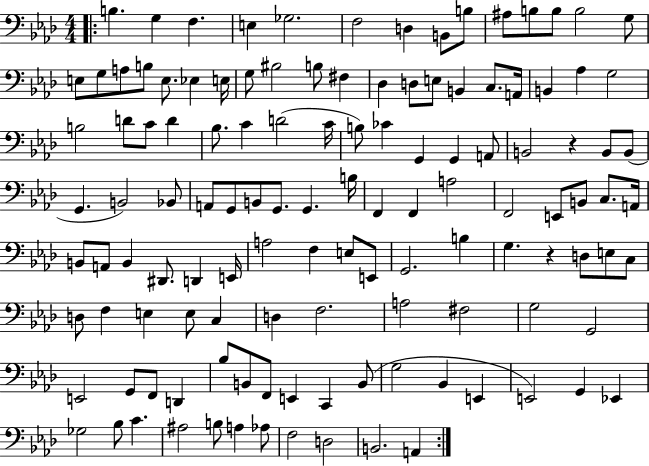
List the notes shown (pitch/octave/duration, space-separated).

B3/q. G3/q F3/q. E3/q Gb3/h. F3/h D3/q B2/e B3/e A#3/e B3/e B3/e B3/h G3/e E3/e G3/e A3/e B3/e E3/e. Eb3/q E3/s G3/e B#3/h B3/e F#3/q Db3/q D3/e E3/e B2/q C3/e. A2/s B2/q Ab3/q G3/h B3/h D4/e C4/e D4/q Bb3/e. C4/q D4/h C4/s B3/e Cb4/q G2/q G2/q A2/e B2/h R/q B2/e B2/e G2/q. B2/h Bb2/e A2/e G2/e B2/e G2/e. G2/q. B3/s F2/q F2/q A3/h F2/h E2/e B2/e C3/e. A2/s B2/e A2/e B2/q D#2/e. D2/q E2/s A3/h F3/q E3/e E2/e G2/h. B3/q G3/q. R/q D3/e E3/e C3/e D3/e F3/q E3/q E3/e C3/q D3/q F3/h. A3/h F#3/h G3/h G2/h E2/h G2/e F2/e D2/q Bb3/e B2/e F2/e E2/q C2/q B2/e G3/h Bb2/q E2/q E2/h G2/q Eb2/q Gb3/h Bb3/e C4/q. A#3/h B3/e A3/q Ab3/e F3/h D3/h B2/h. A2/q